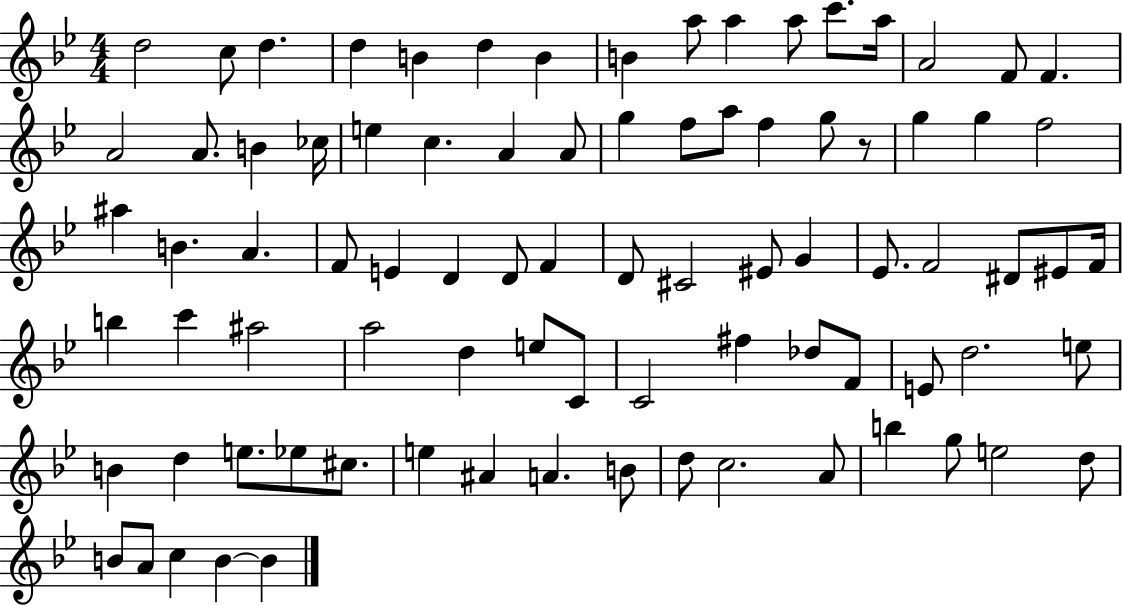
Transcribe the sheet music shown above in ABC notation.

X:1
T:
M:4/4
L:1/8
K:Bb
d4 c d3 | d2 =B2 d2 =B2 | =B2 a a2 a c'3/2 a/2 | A4 F F3 |
A4 A3/2 =B2 _c/2 | =e2 c3 A2 A | g2 f a f2 g z | g2 g2 f4 |
^a2 =B3 =A3 | F =E2 D2 D F2 | D ^C4 ^E G2 | E3/2 F4 ^D ^E F/2 |
=b2 c'2 ^a4 | a4 d2 =e C | C4 ^f2 _d =F | =E d6 =e |
=B2 d2 =e3/2 _e ^c3/2 | =e2 ^A2 =A3 =B | d c6 A | =b2 g =e4 d |
=B A c2 =B2- =B2 |]